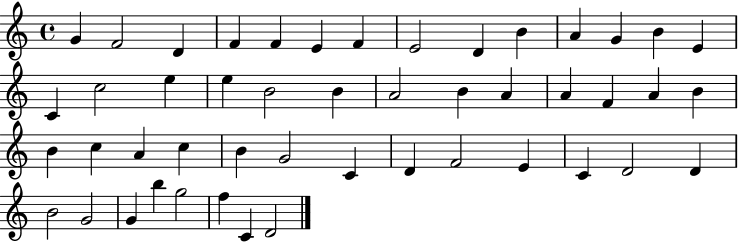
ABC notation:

X:1
T:
M:C
L:1/8
K:C
G2 F4 D2 | F2 F2 E2 F2 | E4 D2 B2 | A2 G2 B2 E2 |
C2 c4 e2 | e2 B4 B2 | A4 B2 A2 | A2 F2 A2 B2 |
B2 c2 A2 c2 | B2 G4 C2 | D2 F4 E2 | C2 D4 D2 |
B4 G4 | G2 b2 g4 | f2 C2 D4 |]